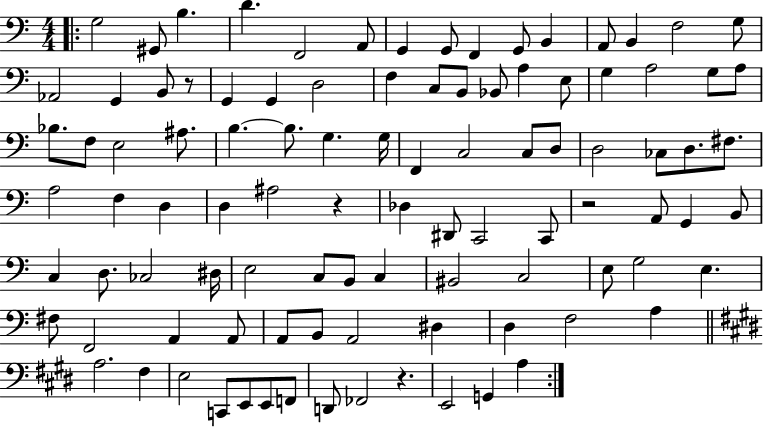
X:1
T:
M:4/4
L:1/8
K:C clef=bass
|: G,4 ^G,, B,3 | D3 F,,4 A,, | G,,2 G,, F,,2 G,, B,,2 | A,, B,,2 F,4 G, |
_A,,4 G,,2 B,, z | G,,2 G,,2 D,4 | F,2 C, B,, _B,, A,2 E, | G,2 A,4 G, A, |
_B,3/2 F, E,4 ^A,3/2 | B,3- B,3/2 G,3 G,/2 | F,,2 C,4 C, D, | D,4 _C, D,3/2 ^F,3/2 |
A,4 F,2 D,2 | D,2 ^A,4 z2 | _D,2 ^D,, C,,4 C,, | z4 A,, G,,2 B,, |
C,2 D,3/2 _C,4 ^D,/2 | E,4 C, B,, C,2 | ^B,,4 C,4 | E, G,4 E,3 |
^F, =F,,4 A,,2 A,, | A,, B,, A,,4 ^D,2 | D,2 F,4 A,2 ||
K:E clef=bass
A,6 F,2 | E,4 =C,, E,, E,, =F,, | =D,, _F,,4 z3 | E,,4 =G,,2 A,2 :|